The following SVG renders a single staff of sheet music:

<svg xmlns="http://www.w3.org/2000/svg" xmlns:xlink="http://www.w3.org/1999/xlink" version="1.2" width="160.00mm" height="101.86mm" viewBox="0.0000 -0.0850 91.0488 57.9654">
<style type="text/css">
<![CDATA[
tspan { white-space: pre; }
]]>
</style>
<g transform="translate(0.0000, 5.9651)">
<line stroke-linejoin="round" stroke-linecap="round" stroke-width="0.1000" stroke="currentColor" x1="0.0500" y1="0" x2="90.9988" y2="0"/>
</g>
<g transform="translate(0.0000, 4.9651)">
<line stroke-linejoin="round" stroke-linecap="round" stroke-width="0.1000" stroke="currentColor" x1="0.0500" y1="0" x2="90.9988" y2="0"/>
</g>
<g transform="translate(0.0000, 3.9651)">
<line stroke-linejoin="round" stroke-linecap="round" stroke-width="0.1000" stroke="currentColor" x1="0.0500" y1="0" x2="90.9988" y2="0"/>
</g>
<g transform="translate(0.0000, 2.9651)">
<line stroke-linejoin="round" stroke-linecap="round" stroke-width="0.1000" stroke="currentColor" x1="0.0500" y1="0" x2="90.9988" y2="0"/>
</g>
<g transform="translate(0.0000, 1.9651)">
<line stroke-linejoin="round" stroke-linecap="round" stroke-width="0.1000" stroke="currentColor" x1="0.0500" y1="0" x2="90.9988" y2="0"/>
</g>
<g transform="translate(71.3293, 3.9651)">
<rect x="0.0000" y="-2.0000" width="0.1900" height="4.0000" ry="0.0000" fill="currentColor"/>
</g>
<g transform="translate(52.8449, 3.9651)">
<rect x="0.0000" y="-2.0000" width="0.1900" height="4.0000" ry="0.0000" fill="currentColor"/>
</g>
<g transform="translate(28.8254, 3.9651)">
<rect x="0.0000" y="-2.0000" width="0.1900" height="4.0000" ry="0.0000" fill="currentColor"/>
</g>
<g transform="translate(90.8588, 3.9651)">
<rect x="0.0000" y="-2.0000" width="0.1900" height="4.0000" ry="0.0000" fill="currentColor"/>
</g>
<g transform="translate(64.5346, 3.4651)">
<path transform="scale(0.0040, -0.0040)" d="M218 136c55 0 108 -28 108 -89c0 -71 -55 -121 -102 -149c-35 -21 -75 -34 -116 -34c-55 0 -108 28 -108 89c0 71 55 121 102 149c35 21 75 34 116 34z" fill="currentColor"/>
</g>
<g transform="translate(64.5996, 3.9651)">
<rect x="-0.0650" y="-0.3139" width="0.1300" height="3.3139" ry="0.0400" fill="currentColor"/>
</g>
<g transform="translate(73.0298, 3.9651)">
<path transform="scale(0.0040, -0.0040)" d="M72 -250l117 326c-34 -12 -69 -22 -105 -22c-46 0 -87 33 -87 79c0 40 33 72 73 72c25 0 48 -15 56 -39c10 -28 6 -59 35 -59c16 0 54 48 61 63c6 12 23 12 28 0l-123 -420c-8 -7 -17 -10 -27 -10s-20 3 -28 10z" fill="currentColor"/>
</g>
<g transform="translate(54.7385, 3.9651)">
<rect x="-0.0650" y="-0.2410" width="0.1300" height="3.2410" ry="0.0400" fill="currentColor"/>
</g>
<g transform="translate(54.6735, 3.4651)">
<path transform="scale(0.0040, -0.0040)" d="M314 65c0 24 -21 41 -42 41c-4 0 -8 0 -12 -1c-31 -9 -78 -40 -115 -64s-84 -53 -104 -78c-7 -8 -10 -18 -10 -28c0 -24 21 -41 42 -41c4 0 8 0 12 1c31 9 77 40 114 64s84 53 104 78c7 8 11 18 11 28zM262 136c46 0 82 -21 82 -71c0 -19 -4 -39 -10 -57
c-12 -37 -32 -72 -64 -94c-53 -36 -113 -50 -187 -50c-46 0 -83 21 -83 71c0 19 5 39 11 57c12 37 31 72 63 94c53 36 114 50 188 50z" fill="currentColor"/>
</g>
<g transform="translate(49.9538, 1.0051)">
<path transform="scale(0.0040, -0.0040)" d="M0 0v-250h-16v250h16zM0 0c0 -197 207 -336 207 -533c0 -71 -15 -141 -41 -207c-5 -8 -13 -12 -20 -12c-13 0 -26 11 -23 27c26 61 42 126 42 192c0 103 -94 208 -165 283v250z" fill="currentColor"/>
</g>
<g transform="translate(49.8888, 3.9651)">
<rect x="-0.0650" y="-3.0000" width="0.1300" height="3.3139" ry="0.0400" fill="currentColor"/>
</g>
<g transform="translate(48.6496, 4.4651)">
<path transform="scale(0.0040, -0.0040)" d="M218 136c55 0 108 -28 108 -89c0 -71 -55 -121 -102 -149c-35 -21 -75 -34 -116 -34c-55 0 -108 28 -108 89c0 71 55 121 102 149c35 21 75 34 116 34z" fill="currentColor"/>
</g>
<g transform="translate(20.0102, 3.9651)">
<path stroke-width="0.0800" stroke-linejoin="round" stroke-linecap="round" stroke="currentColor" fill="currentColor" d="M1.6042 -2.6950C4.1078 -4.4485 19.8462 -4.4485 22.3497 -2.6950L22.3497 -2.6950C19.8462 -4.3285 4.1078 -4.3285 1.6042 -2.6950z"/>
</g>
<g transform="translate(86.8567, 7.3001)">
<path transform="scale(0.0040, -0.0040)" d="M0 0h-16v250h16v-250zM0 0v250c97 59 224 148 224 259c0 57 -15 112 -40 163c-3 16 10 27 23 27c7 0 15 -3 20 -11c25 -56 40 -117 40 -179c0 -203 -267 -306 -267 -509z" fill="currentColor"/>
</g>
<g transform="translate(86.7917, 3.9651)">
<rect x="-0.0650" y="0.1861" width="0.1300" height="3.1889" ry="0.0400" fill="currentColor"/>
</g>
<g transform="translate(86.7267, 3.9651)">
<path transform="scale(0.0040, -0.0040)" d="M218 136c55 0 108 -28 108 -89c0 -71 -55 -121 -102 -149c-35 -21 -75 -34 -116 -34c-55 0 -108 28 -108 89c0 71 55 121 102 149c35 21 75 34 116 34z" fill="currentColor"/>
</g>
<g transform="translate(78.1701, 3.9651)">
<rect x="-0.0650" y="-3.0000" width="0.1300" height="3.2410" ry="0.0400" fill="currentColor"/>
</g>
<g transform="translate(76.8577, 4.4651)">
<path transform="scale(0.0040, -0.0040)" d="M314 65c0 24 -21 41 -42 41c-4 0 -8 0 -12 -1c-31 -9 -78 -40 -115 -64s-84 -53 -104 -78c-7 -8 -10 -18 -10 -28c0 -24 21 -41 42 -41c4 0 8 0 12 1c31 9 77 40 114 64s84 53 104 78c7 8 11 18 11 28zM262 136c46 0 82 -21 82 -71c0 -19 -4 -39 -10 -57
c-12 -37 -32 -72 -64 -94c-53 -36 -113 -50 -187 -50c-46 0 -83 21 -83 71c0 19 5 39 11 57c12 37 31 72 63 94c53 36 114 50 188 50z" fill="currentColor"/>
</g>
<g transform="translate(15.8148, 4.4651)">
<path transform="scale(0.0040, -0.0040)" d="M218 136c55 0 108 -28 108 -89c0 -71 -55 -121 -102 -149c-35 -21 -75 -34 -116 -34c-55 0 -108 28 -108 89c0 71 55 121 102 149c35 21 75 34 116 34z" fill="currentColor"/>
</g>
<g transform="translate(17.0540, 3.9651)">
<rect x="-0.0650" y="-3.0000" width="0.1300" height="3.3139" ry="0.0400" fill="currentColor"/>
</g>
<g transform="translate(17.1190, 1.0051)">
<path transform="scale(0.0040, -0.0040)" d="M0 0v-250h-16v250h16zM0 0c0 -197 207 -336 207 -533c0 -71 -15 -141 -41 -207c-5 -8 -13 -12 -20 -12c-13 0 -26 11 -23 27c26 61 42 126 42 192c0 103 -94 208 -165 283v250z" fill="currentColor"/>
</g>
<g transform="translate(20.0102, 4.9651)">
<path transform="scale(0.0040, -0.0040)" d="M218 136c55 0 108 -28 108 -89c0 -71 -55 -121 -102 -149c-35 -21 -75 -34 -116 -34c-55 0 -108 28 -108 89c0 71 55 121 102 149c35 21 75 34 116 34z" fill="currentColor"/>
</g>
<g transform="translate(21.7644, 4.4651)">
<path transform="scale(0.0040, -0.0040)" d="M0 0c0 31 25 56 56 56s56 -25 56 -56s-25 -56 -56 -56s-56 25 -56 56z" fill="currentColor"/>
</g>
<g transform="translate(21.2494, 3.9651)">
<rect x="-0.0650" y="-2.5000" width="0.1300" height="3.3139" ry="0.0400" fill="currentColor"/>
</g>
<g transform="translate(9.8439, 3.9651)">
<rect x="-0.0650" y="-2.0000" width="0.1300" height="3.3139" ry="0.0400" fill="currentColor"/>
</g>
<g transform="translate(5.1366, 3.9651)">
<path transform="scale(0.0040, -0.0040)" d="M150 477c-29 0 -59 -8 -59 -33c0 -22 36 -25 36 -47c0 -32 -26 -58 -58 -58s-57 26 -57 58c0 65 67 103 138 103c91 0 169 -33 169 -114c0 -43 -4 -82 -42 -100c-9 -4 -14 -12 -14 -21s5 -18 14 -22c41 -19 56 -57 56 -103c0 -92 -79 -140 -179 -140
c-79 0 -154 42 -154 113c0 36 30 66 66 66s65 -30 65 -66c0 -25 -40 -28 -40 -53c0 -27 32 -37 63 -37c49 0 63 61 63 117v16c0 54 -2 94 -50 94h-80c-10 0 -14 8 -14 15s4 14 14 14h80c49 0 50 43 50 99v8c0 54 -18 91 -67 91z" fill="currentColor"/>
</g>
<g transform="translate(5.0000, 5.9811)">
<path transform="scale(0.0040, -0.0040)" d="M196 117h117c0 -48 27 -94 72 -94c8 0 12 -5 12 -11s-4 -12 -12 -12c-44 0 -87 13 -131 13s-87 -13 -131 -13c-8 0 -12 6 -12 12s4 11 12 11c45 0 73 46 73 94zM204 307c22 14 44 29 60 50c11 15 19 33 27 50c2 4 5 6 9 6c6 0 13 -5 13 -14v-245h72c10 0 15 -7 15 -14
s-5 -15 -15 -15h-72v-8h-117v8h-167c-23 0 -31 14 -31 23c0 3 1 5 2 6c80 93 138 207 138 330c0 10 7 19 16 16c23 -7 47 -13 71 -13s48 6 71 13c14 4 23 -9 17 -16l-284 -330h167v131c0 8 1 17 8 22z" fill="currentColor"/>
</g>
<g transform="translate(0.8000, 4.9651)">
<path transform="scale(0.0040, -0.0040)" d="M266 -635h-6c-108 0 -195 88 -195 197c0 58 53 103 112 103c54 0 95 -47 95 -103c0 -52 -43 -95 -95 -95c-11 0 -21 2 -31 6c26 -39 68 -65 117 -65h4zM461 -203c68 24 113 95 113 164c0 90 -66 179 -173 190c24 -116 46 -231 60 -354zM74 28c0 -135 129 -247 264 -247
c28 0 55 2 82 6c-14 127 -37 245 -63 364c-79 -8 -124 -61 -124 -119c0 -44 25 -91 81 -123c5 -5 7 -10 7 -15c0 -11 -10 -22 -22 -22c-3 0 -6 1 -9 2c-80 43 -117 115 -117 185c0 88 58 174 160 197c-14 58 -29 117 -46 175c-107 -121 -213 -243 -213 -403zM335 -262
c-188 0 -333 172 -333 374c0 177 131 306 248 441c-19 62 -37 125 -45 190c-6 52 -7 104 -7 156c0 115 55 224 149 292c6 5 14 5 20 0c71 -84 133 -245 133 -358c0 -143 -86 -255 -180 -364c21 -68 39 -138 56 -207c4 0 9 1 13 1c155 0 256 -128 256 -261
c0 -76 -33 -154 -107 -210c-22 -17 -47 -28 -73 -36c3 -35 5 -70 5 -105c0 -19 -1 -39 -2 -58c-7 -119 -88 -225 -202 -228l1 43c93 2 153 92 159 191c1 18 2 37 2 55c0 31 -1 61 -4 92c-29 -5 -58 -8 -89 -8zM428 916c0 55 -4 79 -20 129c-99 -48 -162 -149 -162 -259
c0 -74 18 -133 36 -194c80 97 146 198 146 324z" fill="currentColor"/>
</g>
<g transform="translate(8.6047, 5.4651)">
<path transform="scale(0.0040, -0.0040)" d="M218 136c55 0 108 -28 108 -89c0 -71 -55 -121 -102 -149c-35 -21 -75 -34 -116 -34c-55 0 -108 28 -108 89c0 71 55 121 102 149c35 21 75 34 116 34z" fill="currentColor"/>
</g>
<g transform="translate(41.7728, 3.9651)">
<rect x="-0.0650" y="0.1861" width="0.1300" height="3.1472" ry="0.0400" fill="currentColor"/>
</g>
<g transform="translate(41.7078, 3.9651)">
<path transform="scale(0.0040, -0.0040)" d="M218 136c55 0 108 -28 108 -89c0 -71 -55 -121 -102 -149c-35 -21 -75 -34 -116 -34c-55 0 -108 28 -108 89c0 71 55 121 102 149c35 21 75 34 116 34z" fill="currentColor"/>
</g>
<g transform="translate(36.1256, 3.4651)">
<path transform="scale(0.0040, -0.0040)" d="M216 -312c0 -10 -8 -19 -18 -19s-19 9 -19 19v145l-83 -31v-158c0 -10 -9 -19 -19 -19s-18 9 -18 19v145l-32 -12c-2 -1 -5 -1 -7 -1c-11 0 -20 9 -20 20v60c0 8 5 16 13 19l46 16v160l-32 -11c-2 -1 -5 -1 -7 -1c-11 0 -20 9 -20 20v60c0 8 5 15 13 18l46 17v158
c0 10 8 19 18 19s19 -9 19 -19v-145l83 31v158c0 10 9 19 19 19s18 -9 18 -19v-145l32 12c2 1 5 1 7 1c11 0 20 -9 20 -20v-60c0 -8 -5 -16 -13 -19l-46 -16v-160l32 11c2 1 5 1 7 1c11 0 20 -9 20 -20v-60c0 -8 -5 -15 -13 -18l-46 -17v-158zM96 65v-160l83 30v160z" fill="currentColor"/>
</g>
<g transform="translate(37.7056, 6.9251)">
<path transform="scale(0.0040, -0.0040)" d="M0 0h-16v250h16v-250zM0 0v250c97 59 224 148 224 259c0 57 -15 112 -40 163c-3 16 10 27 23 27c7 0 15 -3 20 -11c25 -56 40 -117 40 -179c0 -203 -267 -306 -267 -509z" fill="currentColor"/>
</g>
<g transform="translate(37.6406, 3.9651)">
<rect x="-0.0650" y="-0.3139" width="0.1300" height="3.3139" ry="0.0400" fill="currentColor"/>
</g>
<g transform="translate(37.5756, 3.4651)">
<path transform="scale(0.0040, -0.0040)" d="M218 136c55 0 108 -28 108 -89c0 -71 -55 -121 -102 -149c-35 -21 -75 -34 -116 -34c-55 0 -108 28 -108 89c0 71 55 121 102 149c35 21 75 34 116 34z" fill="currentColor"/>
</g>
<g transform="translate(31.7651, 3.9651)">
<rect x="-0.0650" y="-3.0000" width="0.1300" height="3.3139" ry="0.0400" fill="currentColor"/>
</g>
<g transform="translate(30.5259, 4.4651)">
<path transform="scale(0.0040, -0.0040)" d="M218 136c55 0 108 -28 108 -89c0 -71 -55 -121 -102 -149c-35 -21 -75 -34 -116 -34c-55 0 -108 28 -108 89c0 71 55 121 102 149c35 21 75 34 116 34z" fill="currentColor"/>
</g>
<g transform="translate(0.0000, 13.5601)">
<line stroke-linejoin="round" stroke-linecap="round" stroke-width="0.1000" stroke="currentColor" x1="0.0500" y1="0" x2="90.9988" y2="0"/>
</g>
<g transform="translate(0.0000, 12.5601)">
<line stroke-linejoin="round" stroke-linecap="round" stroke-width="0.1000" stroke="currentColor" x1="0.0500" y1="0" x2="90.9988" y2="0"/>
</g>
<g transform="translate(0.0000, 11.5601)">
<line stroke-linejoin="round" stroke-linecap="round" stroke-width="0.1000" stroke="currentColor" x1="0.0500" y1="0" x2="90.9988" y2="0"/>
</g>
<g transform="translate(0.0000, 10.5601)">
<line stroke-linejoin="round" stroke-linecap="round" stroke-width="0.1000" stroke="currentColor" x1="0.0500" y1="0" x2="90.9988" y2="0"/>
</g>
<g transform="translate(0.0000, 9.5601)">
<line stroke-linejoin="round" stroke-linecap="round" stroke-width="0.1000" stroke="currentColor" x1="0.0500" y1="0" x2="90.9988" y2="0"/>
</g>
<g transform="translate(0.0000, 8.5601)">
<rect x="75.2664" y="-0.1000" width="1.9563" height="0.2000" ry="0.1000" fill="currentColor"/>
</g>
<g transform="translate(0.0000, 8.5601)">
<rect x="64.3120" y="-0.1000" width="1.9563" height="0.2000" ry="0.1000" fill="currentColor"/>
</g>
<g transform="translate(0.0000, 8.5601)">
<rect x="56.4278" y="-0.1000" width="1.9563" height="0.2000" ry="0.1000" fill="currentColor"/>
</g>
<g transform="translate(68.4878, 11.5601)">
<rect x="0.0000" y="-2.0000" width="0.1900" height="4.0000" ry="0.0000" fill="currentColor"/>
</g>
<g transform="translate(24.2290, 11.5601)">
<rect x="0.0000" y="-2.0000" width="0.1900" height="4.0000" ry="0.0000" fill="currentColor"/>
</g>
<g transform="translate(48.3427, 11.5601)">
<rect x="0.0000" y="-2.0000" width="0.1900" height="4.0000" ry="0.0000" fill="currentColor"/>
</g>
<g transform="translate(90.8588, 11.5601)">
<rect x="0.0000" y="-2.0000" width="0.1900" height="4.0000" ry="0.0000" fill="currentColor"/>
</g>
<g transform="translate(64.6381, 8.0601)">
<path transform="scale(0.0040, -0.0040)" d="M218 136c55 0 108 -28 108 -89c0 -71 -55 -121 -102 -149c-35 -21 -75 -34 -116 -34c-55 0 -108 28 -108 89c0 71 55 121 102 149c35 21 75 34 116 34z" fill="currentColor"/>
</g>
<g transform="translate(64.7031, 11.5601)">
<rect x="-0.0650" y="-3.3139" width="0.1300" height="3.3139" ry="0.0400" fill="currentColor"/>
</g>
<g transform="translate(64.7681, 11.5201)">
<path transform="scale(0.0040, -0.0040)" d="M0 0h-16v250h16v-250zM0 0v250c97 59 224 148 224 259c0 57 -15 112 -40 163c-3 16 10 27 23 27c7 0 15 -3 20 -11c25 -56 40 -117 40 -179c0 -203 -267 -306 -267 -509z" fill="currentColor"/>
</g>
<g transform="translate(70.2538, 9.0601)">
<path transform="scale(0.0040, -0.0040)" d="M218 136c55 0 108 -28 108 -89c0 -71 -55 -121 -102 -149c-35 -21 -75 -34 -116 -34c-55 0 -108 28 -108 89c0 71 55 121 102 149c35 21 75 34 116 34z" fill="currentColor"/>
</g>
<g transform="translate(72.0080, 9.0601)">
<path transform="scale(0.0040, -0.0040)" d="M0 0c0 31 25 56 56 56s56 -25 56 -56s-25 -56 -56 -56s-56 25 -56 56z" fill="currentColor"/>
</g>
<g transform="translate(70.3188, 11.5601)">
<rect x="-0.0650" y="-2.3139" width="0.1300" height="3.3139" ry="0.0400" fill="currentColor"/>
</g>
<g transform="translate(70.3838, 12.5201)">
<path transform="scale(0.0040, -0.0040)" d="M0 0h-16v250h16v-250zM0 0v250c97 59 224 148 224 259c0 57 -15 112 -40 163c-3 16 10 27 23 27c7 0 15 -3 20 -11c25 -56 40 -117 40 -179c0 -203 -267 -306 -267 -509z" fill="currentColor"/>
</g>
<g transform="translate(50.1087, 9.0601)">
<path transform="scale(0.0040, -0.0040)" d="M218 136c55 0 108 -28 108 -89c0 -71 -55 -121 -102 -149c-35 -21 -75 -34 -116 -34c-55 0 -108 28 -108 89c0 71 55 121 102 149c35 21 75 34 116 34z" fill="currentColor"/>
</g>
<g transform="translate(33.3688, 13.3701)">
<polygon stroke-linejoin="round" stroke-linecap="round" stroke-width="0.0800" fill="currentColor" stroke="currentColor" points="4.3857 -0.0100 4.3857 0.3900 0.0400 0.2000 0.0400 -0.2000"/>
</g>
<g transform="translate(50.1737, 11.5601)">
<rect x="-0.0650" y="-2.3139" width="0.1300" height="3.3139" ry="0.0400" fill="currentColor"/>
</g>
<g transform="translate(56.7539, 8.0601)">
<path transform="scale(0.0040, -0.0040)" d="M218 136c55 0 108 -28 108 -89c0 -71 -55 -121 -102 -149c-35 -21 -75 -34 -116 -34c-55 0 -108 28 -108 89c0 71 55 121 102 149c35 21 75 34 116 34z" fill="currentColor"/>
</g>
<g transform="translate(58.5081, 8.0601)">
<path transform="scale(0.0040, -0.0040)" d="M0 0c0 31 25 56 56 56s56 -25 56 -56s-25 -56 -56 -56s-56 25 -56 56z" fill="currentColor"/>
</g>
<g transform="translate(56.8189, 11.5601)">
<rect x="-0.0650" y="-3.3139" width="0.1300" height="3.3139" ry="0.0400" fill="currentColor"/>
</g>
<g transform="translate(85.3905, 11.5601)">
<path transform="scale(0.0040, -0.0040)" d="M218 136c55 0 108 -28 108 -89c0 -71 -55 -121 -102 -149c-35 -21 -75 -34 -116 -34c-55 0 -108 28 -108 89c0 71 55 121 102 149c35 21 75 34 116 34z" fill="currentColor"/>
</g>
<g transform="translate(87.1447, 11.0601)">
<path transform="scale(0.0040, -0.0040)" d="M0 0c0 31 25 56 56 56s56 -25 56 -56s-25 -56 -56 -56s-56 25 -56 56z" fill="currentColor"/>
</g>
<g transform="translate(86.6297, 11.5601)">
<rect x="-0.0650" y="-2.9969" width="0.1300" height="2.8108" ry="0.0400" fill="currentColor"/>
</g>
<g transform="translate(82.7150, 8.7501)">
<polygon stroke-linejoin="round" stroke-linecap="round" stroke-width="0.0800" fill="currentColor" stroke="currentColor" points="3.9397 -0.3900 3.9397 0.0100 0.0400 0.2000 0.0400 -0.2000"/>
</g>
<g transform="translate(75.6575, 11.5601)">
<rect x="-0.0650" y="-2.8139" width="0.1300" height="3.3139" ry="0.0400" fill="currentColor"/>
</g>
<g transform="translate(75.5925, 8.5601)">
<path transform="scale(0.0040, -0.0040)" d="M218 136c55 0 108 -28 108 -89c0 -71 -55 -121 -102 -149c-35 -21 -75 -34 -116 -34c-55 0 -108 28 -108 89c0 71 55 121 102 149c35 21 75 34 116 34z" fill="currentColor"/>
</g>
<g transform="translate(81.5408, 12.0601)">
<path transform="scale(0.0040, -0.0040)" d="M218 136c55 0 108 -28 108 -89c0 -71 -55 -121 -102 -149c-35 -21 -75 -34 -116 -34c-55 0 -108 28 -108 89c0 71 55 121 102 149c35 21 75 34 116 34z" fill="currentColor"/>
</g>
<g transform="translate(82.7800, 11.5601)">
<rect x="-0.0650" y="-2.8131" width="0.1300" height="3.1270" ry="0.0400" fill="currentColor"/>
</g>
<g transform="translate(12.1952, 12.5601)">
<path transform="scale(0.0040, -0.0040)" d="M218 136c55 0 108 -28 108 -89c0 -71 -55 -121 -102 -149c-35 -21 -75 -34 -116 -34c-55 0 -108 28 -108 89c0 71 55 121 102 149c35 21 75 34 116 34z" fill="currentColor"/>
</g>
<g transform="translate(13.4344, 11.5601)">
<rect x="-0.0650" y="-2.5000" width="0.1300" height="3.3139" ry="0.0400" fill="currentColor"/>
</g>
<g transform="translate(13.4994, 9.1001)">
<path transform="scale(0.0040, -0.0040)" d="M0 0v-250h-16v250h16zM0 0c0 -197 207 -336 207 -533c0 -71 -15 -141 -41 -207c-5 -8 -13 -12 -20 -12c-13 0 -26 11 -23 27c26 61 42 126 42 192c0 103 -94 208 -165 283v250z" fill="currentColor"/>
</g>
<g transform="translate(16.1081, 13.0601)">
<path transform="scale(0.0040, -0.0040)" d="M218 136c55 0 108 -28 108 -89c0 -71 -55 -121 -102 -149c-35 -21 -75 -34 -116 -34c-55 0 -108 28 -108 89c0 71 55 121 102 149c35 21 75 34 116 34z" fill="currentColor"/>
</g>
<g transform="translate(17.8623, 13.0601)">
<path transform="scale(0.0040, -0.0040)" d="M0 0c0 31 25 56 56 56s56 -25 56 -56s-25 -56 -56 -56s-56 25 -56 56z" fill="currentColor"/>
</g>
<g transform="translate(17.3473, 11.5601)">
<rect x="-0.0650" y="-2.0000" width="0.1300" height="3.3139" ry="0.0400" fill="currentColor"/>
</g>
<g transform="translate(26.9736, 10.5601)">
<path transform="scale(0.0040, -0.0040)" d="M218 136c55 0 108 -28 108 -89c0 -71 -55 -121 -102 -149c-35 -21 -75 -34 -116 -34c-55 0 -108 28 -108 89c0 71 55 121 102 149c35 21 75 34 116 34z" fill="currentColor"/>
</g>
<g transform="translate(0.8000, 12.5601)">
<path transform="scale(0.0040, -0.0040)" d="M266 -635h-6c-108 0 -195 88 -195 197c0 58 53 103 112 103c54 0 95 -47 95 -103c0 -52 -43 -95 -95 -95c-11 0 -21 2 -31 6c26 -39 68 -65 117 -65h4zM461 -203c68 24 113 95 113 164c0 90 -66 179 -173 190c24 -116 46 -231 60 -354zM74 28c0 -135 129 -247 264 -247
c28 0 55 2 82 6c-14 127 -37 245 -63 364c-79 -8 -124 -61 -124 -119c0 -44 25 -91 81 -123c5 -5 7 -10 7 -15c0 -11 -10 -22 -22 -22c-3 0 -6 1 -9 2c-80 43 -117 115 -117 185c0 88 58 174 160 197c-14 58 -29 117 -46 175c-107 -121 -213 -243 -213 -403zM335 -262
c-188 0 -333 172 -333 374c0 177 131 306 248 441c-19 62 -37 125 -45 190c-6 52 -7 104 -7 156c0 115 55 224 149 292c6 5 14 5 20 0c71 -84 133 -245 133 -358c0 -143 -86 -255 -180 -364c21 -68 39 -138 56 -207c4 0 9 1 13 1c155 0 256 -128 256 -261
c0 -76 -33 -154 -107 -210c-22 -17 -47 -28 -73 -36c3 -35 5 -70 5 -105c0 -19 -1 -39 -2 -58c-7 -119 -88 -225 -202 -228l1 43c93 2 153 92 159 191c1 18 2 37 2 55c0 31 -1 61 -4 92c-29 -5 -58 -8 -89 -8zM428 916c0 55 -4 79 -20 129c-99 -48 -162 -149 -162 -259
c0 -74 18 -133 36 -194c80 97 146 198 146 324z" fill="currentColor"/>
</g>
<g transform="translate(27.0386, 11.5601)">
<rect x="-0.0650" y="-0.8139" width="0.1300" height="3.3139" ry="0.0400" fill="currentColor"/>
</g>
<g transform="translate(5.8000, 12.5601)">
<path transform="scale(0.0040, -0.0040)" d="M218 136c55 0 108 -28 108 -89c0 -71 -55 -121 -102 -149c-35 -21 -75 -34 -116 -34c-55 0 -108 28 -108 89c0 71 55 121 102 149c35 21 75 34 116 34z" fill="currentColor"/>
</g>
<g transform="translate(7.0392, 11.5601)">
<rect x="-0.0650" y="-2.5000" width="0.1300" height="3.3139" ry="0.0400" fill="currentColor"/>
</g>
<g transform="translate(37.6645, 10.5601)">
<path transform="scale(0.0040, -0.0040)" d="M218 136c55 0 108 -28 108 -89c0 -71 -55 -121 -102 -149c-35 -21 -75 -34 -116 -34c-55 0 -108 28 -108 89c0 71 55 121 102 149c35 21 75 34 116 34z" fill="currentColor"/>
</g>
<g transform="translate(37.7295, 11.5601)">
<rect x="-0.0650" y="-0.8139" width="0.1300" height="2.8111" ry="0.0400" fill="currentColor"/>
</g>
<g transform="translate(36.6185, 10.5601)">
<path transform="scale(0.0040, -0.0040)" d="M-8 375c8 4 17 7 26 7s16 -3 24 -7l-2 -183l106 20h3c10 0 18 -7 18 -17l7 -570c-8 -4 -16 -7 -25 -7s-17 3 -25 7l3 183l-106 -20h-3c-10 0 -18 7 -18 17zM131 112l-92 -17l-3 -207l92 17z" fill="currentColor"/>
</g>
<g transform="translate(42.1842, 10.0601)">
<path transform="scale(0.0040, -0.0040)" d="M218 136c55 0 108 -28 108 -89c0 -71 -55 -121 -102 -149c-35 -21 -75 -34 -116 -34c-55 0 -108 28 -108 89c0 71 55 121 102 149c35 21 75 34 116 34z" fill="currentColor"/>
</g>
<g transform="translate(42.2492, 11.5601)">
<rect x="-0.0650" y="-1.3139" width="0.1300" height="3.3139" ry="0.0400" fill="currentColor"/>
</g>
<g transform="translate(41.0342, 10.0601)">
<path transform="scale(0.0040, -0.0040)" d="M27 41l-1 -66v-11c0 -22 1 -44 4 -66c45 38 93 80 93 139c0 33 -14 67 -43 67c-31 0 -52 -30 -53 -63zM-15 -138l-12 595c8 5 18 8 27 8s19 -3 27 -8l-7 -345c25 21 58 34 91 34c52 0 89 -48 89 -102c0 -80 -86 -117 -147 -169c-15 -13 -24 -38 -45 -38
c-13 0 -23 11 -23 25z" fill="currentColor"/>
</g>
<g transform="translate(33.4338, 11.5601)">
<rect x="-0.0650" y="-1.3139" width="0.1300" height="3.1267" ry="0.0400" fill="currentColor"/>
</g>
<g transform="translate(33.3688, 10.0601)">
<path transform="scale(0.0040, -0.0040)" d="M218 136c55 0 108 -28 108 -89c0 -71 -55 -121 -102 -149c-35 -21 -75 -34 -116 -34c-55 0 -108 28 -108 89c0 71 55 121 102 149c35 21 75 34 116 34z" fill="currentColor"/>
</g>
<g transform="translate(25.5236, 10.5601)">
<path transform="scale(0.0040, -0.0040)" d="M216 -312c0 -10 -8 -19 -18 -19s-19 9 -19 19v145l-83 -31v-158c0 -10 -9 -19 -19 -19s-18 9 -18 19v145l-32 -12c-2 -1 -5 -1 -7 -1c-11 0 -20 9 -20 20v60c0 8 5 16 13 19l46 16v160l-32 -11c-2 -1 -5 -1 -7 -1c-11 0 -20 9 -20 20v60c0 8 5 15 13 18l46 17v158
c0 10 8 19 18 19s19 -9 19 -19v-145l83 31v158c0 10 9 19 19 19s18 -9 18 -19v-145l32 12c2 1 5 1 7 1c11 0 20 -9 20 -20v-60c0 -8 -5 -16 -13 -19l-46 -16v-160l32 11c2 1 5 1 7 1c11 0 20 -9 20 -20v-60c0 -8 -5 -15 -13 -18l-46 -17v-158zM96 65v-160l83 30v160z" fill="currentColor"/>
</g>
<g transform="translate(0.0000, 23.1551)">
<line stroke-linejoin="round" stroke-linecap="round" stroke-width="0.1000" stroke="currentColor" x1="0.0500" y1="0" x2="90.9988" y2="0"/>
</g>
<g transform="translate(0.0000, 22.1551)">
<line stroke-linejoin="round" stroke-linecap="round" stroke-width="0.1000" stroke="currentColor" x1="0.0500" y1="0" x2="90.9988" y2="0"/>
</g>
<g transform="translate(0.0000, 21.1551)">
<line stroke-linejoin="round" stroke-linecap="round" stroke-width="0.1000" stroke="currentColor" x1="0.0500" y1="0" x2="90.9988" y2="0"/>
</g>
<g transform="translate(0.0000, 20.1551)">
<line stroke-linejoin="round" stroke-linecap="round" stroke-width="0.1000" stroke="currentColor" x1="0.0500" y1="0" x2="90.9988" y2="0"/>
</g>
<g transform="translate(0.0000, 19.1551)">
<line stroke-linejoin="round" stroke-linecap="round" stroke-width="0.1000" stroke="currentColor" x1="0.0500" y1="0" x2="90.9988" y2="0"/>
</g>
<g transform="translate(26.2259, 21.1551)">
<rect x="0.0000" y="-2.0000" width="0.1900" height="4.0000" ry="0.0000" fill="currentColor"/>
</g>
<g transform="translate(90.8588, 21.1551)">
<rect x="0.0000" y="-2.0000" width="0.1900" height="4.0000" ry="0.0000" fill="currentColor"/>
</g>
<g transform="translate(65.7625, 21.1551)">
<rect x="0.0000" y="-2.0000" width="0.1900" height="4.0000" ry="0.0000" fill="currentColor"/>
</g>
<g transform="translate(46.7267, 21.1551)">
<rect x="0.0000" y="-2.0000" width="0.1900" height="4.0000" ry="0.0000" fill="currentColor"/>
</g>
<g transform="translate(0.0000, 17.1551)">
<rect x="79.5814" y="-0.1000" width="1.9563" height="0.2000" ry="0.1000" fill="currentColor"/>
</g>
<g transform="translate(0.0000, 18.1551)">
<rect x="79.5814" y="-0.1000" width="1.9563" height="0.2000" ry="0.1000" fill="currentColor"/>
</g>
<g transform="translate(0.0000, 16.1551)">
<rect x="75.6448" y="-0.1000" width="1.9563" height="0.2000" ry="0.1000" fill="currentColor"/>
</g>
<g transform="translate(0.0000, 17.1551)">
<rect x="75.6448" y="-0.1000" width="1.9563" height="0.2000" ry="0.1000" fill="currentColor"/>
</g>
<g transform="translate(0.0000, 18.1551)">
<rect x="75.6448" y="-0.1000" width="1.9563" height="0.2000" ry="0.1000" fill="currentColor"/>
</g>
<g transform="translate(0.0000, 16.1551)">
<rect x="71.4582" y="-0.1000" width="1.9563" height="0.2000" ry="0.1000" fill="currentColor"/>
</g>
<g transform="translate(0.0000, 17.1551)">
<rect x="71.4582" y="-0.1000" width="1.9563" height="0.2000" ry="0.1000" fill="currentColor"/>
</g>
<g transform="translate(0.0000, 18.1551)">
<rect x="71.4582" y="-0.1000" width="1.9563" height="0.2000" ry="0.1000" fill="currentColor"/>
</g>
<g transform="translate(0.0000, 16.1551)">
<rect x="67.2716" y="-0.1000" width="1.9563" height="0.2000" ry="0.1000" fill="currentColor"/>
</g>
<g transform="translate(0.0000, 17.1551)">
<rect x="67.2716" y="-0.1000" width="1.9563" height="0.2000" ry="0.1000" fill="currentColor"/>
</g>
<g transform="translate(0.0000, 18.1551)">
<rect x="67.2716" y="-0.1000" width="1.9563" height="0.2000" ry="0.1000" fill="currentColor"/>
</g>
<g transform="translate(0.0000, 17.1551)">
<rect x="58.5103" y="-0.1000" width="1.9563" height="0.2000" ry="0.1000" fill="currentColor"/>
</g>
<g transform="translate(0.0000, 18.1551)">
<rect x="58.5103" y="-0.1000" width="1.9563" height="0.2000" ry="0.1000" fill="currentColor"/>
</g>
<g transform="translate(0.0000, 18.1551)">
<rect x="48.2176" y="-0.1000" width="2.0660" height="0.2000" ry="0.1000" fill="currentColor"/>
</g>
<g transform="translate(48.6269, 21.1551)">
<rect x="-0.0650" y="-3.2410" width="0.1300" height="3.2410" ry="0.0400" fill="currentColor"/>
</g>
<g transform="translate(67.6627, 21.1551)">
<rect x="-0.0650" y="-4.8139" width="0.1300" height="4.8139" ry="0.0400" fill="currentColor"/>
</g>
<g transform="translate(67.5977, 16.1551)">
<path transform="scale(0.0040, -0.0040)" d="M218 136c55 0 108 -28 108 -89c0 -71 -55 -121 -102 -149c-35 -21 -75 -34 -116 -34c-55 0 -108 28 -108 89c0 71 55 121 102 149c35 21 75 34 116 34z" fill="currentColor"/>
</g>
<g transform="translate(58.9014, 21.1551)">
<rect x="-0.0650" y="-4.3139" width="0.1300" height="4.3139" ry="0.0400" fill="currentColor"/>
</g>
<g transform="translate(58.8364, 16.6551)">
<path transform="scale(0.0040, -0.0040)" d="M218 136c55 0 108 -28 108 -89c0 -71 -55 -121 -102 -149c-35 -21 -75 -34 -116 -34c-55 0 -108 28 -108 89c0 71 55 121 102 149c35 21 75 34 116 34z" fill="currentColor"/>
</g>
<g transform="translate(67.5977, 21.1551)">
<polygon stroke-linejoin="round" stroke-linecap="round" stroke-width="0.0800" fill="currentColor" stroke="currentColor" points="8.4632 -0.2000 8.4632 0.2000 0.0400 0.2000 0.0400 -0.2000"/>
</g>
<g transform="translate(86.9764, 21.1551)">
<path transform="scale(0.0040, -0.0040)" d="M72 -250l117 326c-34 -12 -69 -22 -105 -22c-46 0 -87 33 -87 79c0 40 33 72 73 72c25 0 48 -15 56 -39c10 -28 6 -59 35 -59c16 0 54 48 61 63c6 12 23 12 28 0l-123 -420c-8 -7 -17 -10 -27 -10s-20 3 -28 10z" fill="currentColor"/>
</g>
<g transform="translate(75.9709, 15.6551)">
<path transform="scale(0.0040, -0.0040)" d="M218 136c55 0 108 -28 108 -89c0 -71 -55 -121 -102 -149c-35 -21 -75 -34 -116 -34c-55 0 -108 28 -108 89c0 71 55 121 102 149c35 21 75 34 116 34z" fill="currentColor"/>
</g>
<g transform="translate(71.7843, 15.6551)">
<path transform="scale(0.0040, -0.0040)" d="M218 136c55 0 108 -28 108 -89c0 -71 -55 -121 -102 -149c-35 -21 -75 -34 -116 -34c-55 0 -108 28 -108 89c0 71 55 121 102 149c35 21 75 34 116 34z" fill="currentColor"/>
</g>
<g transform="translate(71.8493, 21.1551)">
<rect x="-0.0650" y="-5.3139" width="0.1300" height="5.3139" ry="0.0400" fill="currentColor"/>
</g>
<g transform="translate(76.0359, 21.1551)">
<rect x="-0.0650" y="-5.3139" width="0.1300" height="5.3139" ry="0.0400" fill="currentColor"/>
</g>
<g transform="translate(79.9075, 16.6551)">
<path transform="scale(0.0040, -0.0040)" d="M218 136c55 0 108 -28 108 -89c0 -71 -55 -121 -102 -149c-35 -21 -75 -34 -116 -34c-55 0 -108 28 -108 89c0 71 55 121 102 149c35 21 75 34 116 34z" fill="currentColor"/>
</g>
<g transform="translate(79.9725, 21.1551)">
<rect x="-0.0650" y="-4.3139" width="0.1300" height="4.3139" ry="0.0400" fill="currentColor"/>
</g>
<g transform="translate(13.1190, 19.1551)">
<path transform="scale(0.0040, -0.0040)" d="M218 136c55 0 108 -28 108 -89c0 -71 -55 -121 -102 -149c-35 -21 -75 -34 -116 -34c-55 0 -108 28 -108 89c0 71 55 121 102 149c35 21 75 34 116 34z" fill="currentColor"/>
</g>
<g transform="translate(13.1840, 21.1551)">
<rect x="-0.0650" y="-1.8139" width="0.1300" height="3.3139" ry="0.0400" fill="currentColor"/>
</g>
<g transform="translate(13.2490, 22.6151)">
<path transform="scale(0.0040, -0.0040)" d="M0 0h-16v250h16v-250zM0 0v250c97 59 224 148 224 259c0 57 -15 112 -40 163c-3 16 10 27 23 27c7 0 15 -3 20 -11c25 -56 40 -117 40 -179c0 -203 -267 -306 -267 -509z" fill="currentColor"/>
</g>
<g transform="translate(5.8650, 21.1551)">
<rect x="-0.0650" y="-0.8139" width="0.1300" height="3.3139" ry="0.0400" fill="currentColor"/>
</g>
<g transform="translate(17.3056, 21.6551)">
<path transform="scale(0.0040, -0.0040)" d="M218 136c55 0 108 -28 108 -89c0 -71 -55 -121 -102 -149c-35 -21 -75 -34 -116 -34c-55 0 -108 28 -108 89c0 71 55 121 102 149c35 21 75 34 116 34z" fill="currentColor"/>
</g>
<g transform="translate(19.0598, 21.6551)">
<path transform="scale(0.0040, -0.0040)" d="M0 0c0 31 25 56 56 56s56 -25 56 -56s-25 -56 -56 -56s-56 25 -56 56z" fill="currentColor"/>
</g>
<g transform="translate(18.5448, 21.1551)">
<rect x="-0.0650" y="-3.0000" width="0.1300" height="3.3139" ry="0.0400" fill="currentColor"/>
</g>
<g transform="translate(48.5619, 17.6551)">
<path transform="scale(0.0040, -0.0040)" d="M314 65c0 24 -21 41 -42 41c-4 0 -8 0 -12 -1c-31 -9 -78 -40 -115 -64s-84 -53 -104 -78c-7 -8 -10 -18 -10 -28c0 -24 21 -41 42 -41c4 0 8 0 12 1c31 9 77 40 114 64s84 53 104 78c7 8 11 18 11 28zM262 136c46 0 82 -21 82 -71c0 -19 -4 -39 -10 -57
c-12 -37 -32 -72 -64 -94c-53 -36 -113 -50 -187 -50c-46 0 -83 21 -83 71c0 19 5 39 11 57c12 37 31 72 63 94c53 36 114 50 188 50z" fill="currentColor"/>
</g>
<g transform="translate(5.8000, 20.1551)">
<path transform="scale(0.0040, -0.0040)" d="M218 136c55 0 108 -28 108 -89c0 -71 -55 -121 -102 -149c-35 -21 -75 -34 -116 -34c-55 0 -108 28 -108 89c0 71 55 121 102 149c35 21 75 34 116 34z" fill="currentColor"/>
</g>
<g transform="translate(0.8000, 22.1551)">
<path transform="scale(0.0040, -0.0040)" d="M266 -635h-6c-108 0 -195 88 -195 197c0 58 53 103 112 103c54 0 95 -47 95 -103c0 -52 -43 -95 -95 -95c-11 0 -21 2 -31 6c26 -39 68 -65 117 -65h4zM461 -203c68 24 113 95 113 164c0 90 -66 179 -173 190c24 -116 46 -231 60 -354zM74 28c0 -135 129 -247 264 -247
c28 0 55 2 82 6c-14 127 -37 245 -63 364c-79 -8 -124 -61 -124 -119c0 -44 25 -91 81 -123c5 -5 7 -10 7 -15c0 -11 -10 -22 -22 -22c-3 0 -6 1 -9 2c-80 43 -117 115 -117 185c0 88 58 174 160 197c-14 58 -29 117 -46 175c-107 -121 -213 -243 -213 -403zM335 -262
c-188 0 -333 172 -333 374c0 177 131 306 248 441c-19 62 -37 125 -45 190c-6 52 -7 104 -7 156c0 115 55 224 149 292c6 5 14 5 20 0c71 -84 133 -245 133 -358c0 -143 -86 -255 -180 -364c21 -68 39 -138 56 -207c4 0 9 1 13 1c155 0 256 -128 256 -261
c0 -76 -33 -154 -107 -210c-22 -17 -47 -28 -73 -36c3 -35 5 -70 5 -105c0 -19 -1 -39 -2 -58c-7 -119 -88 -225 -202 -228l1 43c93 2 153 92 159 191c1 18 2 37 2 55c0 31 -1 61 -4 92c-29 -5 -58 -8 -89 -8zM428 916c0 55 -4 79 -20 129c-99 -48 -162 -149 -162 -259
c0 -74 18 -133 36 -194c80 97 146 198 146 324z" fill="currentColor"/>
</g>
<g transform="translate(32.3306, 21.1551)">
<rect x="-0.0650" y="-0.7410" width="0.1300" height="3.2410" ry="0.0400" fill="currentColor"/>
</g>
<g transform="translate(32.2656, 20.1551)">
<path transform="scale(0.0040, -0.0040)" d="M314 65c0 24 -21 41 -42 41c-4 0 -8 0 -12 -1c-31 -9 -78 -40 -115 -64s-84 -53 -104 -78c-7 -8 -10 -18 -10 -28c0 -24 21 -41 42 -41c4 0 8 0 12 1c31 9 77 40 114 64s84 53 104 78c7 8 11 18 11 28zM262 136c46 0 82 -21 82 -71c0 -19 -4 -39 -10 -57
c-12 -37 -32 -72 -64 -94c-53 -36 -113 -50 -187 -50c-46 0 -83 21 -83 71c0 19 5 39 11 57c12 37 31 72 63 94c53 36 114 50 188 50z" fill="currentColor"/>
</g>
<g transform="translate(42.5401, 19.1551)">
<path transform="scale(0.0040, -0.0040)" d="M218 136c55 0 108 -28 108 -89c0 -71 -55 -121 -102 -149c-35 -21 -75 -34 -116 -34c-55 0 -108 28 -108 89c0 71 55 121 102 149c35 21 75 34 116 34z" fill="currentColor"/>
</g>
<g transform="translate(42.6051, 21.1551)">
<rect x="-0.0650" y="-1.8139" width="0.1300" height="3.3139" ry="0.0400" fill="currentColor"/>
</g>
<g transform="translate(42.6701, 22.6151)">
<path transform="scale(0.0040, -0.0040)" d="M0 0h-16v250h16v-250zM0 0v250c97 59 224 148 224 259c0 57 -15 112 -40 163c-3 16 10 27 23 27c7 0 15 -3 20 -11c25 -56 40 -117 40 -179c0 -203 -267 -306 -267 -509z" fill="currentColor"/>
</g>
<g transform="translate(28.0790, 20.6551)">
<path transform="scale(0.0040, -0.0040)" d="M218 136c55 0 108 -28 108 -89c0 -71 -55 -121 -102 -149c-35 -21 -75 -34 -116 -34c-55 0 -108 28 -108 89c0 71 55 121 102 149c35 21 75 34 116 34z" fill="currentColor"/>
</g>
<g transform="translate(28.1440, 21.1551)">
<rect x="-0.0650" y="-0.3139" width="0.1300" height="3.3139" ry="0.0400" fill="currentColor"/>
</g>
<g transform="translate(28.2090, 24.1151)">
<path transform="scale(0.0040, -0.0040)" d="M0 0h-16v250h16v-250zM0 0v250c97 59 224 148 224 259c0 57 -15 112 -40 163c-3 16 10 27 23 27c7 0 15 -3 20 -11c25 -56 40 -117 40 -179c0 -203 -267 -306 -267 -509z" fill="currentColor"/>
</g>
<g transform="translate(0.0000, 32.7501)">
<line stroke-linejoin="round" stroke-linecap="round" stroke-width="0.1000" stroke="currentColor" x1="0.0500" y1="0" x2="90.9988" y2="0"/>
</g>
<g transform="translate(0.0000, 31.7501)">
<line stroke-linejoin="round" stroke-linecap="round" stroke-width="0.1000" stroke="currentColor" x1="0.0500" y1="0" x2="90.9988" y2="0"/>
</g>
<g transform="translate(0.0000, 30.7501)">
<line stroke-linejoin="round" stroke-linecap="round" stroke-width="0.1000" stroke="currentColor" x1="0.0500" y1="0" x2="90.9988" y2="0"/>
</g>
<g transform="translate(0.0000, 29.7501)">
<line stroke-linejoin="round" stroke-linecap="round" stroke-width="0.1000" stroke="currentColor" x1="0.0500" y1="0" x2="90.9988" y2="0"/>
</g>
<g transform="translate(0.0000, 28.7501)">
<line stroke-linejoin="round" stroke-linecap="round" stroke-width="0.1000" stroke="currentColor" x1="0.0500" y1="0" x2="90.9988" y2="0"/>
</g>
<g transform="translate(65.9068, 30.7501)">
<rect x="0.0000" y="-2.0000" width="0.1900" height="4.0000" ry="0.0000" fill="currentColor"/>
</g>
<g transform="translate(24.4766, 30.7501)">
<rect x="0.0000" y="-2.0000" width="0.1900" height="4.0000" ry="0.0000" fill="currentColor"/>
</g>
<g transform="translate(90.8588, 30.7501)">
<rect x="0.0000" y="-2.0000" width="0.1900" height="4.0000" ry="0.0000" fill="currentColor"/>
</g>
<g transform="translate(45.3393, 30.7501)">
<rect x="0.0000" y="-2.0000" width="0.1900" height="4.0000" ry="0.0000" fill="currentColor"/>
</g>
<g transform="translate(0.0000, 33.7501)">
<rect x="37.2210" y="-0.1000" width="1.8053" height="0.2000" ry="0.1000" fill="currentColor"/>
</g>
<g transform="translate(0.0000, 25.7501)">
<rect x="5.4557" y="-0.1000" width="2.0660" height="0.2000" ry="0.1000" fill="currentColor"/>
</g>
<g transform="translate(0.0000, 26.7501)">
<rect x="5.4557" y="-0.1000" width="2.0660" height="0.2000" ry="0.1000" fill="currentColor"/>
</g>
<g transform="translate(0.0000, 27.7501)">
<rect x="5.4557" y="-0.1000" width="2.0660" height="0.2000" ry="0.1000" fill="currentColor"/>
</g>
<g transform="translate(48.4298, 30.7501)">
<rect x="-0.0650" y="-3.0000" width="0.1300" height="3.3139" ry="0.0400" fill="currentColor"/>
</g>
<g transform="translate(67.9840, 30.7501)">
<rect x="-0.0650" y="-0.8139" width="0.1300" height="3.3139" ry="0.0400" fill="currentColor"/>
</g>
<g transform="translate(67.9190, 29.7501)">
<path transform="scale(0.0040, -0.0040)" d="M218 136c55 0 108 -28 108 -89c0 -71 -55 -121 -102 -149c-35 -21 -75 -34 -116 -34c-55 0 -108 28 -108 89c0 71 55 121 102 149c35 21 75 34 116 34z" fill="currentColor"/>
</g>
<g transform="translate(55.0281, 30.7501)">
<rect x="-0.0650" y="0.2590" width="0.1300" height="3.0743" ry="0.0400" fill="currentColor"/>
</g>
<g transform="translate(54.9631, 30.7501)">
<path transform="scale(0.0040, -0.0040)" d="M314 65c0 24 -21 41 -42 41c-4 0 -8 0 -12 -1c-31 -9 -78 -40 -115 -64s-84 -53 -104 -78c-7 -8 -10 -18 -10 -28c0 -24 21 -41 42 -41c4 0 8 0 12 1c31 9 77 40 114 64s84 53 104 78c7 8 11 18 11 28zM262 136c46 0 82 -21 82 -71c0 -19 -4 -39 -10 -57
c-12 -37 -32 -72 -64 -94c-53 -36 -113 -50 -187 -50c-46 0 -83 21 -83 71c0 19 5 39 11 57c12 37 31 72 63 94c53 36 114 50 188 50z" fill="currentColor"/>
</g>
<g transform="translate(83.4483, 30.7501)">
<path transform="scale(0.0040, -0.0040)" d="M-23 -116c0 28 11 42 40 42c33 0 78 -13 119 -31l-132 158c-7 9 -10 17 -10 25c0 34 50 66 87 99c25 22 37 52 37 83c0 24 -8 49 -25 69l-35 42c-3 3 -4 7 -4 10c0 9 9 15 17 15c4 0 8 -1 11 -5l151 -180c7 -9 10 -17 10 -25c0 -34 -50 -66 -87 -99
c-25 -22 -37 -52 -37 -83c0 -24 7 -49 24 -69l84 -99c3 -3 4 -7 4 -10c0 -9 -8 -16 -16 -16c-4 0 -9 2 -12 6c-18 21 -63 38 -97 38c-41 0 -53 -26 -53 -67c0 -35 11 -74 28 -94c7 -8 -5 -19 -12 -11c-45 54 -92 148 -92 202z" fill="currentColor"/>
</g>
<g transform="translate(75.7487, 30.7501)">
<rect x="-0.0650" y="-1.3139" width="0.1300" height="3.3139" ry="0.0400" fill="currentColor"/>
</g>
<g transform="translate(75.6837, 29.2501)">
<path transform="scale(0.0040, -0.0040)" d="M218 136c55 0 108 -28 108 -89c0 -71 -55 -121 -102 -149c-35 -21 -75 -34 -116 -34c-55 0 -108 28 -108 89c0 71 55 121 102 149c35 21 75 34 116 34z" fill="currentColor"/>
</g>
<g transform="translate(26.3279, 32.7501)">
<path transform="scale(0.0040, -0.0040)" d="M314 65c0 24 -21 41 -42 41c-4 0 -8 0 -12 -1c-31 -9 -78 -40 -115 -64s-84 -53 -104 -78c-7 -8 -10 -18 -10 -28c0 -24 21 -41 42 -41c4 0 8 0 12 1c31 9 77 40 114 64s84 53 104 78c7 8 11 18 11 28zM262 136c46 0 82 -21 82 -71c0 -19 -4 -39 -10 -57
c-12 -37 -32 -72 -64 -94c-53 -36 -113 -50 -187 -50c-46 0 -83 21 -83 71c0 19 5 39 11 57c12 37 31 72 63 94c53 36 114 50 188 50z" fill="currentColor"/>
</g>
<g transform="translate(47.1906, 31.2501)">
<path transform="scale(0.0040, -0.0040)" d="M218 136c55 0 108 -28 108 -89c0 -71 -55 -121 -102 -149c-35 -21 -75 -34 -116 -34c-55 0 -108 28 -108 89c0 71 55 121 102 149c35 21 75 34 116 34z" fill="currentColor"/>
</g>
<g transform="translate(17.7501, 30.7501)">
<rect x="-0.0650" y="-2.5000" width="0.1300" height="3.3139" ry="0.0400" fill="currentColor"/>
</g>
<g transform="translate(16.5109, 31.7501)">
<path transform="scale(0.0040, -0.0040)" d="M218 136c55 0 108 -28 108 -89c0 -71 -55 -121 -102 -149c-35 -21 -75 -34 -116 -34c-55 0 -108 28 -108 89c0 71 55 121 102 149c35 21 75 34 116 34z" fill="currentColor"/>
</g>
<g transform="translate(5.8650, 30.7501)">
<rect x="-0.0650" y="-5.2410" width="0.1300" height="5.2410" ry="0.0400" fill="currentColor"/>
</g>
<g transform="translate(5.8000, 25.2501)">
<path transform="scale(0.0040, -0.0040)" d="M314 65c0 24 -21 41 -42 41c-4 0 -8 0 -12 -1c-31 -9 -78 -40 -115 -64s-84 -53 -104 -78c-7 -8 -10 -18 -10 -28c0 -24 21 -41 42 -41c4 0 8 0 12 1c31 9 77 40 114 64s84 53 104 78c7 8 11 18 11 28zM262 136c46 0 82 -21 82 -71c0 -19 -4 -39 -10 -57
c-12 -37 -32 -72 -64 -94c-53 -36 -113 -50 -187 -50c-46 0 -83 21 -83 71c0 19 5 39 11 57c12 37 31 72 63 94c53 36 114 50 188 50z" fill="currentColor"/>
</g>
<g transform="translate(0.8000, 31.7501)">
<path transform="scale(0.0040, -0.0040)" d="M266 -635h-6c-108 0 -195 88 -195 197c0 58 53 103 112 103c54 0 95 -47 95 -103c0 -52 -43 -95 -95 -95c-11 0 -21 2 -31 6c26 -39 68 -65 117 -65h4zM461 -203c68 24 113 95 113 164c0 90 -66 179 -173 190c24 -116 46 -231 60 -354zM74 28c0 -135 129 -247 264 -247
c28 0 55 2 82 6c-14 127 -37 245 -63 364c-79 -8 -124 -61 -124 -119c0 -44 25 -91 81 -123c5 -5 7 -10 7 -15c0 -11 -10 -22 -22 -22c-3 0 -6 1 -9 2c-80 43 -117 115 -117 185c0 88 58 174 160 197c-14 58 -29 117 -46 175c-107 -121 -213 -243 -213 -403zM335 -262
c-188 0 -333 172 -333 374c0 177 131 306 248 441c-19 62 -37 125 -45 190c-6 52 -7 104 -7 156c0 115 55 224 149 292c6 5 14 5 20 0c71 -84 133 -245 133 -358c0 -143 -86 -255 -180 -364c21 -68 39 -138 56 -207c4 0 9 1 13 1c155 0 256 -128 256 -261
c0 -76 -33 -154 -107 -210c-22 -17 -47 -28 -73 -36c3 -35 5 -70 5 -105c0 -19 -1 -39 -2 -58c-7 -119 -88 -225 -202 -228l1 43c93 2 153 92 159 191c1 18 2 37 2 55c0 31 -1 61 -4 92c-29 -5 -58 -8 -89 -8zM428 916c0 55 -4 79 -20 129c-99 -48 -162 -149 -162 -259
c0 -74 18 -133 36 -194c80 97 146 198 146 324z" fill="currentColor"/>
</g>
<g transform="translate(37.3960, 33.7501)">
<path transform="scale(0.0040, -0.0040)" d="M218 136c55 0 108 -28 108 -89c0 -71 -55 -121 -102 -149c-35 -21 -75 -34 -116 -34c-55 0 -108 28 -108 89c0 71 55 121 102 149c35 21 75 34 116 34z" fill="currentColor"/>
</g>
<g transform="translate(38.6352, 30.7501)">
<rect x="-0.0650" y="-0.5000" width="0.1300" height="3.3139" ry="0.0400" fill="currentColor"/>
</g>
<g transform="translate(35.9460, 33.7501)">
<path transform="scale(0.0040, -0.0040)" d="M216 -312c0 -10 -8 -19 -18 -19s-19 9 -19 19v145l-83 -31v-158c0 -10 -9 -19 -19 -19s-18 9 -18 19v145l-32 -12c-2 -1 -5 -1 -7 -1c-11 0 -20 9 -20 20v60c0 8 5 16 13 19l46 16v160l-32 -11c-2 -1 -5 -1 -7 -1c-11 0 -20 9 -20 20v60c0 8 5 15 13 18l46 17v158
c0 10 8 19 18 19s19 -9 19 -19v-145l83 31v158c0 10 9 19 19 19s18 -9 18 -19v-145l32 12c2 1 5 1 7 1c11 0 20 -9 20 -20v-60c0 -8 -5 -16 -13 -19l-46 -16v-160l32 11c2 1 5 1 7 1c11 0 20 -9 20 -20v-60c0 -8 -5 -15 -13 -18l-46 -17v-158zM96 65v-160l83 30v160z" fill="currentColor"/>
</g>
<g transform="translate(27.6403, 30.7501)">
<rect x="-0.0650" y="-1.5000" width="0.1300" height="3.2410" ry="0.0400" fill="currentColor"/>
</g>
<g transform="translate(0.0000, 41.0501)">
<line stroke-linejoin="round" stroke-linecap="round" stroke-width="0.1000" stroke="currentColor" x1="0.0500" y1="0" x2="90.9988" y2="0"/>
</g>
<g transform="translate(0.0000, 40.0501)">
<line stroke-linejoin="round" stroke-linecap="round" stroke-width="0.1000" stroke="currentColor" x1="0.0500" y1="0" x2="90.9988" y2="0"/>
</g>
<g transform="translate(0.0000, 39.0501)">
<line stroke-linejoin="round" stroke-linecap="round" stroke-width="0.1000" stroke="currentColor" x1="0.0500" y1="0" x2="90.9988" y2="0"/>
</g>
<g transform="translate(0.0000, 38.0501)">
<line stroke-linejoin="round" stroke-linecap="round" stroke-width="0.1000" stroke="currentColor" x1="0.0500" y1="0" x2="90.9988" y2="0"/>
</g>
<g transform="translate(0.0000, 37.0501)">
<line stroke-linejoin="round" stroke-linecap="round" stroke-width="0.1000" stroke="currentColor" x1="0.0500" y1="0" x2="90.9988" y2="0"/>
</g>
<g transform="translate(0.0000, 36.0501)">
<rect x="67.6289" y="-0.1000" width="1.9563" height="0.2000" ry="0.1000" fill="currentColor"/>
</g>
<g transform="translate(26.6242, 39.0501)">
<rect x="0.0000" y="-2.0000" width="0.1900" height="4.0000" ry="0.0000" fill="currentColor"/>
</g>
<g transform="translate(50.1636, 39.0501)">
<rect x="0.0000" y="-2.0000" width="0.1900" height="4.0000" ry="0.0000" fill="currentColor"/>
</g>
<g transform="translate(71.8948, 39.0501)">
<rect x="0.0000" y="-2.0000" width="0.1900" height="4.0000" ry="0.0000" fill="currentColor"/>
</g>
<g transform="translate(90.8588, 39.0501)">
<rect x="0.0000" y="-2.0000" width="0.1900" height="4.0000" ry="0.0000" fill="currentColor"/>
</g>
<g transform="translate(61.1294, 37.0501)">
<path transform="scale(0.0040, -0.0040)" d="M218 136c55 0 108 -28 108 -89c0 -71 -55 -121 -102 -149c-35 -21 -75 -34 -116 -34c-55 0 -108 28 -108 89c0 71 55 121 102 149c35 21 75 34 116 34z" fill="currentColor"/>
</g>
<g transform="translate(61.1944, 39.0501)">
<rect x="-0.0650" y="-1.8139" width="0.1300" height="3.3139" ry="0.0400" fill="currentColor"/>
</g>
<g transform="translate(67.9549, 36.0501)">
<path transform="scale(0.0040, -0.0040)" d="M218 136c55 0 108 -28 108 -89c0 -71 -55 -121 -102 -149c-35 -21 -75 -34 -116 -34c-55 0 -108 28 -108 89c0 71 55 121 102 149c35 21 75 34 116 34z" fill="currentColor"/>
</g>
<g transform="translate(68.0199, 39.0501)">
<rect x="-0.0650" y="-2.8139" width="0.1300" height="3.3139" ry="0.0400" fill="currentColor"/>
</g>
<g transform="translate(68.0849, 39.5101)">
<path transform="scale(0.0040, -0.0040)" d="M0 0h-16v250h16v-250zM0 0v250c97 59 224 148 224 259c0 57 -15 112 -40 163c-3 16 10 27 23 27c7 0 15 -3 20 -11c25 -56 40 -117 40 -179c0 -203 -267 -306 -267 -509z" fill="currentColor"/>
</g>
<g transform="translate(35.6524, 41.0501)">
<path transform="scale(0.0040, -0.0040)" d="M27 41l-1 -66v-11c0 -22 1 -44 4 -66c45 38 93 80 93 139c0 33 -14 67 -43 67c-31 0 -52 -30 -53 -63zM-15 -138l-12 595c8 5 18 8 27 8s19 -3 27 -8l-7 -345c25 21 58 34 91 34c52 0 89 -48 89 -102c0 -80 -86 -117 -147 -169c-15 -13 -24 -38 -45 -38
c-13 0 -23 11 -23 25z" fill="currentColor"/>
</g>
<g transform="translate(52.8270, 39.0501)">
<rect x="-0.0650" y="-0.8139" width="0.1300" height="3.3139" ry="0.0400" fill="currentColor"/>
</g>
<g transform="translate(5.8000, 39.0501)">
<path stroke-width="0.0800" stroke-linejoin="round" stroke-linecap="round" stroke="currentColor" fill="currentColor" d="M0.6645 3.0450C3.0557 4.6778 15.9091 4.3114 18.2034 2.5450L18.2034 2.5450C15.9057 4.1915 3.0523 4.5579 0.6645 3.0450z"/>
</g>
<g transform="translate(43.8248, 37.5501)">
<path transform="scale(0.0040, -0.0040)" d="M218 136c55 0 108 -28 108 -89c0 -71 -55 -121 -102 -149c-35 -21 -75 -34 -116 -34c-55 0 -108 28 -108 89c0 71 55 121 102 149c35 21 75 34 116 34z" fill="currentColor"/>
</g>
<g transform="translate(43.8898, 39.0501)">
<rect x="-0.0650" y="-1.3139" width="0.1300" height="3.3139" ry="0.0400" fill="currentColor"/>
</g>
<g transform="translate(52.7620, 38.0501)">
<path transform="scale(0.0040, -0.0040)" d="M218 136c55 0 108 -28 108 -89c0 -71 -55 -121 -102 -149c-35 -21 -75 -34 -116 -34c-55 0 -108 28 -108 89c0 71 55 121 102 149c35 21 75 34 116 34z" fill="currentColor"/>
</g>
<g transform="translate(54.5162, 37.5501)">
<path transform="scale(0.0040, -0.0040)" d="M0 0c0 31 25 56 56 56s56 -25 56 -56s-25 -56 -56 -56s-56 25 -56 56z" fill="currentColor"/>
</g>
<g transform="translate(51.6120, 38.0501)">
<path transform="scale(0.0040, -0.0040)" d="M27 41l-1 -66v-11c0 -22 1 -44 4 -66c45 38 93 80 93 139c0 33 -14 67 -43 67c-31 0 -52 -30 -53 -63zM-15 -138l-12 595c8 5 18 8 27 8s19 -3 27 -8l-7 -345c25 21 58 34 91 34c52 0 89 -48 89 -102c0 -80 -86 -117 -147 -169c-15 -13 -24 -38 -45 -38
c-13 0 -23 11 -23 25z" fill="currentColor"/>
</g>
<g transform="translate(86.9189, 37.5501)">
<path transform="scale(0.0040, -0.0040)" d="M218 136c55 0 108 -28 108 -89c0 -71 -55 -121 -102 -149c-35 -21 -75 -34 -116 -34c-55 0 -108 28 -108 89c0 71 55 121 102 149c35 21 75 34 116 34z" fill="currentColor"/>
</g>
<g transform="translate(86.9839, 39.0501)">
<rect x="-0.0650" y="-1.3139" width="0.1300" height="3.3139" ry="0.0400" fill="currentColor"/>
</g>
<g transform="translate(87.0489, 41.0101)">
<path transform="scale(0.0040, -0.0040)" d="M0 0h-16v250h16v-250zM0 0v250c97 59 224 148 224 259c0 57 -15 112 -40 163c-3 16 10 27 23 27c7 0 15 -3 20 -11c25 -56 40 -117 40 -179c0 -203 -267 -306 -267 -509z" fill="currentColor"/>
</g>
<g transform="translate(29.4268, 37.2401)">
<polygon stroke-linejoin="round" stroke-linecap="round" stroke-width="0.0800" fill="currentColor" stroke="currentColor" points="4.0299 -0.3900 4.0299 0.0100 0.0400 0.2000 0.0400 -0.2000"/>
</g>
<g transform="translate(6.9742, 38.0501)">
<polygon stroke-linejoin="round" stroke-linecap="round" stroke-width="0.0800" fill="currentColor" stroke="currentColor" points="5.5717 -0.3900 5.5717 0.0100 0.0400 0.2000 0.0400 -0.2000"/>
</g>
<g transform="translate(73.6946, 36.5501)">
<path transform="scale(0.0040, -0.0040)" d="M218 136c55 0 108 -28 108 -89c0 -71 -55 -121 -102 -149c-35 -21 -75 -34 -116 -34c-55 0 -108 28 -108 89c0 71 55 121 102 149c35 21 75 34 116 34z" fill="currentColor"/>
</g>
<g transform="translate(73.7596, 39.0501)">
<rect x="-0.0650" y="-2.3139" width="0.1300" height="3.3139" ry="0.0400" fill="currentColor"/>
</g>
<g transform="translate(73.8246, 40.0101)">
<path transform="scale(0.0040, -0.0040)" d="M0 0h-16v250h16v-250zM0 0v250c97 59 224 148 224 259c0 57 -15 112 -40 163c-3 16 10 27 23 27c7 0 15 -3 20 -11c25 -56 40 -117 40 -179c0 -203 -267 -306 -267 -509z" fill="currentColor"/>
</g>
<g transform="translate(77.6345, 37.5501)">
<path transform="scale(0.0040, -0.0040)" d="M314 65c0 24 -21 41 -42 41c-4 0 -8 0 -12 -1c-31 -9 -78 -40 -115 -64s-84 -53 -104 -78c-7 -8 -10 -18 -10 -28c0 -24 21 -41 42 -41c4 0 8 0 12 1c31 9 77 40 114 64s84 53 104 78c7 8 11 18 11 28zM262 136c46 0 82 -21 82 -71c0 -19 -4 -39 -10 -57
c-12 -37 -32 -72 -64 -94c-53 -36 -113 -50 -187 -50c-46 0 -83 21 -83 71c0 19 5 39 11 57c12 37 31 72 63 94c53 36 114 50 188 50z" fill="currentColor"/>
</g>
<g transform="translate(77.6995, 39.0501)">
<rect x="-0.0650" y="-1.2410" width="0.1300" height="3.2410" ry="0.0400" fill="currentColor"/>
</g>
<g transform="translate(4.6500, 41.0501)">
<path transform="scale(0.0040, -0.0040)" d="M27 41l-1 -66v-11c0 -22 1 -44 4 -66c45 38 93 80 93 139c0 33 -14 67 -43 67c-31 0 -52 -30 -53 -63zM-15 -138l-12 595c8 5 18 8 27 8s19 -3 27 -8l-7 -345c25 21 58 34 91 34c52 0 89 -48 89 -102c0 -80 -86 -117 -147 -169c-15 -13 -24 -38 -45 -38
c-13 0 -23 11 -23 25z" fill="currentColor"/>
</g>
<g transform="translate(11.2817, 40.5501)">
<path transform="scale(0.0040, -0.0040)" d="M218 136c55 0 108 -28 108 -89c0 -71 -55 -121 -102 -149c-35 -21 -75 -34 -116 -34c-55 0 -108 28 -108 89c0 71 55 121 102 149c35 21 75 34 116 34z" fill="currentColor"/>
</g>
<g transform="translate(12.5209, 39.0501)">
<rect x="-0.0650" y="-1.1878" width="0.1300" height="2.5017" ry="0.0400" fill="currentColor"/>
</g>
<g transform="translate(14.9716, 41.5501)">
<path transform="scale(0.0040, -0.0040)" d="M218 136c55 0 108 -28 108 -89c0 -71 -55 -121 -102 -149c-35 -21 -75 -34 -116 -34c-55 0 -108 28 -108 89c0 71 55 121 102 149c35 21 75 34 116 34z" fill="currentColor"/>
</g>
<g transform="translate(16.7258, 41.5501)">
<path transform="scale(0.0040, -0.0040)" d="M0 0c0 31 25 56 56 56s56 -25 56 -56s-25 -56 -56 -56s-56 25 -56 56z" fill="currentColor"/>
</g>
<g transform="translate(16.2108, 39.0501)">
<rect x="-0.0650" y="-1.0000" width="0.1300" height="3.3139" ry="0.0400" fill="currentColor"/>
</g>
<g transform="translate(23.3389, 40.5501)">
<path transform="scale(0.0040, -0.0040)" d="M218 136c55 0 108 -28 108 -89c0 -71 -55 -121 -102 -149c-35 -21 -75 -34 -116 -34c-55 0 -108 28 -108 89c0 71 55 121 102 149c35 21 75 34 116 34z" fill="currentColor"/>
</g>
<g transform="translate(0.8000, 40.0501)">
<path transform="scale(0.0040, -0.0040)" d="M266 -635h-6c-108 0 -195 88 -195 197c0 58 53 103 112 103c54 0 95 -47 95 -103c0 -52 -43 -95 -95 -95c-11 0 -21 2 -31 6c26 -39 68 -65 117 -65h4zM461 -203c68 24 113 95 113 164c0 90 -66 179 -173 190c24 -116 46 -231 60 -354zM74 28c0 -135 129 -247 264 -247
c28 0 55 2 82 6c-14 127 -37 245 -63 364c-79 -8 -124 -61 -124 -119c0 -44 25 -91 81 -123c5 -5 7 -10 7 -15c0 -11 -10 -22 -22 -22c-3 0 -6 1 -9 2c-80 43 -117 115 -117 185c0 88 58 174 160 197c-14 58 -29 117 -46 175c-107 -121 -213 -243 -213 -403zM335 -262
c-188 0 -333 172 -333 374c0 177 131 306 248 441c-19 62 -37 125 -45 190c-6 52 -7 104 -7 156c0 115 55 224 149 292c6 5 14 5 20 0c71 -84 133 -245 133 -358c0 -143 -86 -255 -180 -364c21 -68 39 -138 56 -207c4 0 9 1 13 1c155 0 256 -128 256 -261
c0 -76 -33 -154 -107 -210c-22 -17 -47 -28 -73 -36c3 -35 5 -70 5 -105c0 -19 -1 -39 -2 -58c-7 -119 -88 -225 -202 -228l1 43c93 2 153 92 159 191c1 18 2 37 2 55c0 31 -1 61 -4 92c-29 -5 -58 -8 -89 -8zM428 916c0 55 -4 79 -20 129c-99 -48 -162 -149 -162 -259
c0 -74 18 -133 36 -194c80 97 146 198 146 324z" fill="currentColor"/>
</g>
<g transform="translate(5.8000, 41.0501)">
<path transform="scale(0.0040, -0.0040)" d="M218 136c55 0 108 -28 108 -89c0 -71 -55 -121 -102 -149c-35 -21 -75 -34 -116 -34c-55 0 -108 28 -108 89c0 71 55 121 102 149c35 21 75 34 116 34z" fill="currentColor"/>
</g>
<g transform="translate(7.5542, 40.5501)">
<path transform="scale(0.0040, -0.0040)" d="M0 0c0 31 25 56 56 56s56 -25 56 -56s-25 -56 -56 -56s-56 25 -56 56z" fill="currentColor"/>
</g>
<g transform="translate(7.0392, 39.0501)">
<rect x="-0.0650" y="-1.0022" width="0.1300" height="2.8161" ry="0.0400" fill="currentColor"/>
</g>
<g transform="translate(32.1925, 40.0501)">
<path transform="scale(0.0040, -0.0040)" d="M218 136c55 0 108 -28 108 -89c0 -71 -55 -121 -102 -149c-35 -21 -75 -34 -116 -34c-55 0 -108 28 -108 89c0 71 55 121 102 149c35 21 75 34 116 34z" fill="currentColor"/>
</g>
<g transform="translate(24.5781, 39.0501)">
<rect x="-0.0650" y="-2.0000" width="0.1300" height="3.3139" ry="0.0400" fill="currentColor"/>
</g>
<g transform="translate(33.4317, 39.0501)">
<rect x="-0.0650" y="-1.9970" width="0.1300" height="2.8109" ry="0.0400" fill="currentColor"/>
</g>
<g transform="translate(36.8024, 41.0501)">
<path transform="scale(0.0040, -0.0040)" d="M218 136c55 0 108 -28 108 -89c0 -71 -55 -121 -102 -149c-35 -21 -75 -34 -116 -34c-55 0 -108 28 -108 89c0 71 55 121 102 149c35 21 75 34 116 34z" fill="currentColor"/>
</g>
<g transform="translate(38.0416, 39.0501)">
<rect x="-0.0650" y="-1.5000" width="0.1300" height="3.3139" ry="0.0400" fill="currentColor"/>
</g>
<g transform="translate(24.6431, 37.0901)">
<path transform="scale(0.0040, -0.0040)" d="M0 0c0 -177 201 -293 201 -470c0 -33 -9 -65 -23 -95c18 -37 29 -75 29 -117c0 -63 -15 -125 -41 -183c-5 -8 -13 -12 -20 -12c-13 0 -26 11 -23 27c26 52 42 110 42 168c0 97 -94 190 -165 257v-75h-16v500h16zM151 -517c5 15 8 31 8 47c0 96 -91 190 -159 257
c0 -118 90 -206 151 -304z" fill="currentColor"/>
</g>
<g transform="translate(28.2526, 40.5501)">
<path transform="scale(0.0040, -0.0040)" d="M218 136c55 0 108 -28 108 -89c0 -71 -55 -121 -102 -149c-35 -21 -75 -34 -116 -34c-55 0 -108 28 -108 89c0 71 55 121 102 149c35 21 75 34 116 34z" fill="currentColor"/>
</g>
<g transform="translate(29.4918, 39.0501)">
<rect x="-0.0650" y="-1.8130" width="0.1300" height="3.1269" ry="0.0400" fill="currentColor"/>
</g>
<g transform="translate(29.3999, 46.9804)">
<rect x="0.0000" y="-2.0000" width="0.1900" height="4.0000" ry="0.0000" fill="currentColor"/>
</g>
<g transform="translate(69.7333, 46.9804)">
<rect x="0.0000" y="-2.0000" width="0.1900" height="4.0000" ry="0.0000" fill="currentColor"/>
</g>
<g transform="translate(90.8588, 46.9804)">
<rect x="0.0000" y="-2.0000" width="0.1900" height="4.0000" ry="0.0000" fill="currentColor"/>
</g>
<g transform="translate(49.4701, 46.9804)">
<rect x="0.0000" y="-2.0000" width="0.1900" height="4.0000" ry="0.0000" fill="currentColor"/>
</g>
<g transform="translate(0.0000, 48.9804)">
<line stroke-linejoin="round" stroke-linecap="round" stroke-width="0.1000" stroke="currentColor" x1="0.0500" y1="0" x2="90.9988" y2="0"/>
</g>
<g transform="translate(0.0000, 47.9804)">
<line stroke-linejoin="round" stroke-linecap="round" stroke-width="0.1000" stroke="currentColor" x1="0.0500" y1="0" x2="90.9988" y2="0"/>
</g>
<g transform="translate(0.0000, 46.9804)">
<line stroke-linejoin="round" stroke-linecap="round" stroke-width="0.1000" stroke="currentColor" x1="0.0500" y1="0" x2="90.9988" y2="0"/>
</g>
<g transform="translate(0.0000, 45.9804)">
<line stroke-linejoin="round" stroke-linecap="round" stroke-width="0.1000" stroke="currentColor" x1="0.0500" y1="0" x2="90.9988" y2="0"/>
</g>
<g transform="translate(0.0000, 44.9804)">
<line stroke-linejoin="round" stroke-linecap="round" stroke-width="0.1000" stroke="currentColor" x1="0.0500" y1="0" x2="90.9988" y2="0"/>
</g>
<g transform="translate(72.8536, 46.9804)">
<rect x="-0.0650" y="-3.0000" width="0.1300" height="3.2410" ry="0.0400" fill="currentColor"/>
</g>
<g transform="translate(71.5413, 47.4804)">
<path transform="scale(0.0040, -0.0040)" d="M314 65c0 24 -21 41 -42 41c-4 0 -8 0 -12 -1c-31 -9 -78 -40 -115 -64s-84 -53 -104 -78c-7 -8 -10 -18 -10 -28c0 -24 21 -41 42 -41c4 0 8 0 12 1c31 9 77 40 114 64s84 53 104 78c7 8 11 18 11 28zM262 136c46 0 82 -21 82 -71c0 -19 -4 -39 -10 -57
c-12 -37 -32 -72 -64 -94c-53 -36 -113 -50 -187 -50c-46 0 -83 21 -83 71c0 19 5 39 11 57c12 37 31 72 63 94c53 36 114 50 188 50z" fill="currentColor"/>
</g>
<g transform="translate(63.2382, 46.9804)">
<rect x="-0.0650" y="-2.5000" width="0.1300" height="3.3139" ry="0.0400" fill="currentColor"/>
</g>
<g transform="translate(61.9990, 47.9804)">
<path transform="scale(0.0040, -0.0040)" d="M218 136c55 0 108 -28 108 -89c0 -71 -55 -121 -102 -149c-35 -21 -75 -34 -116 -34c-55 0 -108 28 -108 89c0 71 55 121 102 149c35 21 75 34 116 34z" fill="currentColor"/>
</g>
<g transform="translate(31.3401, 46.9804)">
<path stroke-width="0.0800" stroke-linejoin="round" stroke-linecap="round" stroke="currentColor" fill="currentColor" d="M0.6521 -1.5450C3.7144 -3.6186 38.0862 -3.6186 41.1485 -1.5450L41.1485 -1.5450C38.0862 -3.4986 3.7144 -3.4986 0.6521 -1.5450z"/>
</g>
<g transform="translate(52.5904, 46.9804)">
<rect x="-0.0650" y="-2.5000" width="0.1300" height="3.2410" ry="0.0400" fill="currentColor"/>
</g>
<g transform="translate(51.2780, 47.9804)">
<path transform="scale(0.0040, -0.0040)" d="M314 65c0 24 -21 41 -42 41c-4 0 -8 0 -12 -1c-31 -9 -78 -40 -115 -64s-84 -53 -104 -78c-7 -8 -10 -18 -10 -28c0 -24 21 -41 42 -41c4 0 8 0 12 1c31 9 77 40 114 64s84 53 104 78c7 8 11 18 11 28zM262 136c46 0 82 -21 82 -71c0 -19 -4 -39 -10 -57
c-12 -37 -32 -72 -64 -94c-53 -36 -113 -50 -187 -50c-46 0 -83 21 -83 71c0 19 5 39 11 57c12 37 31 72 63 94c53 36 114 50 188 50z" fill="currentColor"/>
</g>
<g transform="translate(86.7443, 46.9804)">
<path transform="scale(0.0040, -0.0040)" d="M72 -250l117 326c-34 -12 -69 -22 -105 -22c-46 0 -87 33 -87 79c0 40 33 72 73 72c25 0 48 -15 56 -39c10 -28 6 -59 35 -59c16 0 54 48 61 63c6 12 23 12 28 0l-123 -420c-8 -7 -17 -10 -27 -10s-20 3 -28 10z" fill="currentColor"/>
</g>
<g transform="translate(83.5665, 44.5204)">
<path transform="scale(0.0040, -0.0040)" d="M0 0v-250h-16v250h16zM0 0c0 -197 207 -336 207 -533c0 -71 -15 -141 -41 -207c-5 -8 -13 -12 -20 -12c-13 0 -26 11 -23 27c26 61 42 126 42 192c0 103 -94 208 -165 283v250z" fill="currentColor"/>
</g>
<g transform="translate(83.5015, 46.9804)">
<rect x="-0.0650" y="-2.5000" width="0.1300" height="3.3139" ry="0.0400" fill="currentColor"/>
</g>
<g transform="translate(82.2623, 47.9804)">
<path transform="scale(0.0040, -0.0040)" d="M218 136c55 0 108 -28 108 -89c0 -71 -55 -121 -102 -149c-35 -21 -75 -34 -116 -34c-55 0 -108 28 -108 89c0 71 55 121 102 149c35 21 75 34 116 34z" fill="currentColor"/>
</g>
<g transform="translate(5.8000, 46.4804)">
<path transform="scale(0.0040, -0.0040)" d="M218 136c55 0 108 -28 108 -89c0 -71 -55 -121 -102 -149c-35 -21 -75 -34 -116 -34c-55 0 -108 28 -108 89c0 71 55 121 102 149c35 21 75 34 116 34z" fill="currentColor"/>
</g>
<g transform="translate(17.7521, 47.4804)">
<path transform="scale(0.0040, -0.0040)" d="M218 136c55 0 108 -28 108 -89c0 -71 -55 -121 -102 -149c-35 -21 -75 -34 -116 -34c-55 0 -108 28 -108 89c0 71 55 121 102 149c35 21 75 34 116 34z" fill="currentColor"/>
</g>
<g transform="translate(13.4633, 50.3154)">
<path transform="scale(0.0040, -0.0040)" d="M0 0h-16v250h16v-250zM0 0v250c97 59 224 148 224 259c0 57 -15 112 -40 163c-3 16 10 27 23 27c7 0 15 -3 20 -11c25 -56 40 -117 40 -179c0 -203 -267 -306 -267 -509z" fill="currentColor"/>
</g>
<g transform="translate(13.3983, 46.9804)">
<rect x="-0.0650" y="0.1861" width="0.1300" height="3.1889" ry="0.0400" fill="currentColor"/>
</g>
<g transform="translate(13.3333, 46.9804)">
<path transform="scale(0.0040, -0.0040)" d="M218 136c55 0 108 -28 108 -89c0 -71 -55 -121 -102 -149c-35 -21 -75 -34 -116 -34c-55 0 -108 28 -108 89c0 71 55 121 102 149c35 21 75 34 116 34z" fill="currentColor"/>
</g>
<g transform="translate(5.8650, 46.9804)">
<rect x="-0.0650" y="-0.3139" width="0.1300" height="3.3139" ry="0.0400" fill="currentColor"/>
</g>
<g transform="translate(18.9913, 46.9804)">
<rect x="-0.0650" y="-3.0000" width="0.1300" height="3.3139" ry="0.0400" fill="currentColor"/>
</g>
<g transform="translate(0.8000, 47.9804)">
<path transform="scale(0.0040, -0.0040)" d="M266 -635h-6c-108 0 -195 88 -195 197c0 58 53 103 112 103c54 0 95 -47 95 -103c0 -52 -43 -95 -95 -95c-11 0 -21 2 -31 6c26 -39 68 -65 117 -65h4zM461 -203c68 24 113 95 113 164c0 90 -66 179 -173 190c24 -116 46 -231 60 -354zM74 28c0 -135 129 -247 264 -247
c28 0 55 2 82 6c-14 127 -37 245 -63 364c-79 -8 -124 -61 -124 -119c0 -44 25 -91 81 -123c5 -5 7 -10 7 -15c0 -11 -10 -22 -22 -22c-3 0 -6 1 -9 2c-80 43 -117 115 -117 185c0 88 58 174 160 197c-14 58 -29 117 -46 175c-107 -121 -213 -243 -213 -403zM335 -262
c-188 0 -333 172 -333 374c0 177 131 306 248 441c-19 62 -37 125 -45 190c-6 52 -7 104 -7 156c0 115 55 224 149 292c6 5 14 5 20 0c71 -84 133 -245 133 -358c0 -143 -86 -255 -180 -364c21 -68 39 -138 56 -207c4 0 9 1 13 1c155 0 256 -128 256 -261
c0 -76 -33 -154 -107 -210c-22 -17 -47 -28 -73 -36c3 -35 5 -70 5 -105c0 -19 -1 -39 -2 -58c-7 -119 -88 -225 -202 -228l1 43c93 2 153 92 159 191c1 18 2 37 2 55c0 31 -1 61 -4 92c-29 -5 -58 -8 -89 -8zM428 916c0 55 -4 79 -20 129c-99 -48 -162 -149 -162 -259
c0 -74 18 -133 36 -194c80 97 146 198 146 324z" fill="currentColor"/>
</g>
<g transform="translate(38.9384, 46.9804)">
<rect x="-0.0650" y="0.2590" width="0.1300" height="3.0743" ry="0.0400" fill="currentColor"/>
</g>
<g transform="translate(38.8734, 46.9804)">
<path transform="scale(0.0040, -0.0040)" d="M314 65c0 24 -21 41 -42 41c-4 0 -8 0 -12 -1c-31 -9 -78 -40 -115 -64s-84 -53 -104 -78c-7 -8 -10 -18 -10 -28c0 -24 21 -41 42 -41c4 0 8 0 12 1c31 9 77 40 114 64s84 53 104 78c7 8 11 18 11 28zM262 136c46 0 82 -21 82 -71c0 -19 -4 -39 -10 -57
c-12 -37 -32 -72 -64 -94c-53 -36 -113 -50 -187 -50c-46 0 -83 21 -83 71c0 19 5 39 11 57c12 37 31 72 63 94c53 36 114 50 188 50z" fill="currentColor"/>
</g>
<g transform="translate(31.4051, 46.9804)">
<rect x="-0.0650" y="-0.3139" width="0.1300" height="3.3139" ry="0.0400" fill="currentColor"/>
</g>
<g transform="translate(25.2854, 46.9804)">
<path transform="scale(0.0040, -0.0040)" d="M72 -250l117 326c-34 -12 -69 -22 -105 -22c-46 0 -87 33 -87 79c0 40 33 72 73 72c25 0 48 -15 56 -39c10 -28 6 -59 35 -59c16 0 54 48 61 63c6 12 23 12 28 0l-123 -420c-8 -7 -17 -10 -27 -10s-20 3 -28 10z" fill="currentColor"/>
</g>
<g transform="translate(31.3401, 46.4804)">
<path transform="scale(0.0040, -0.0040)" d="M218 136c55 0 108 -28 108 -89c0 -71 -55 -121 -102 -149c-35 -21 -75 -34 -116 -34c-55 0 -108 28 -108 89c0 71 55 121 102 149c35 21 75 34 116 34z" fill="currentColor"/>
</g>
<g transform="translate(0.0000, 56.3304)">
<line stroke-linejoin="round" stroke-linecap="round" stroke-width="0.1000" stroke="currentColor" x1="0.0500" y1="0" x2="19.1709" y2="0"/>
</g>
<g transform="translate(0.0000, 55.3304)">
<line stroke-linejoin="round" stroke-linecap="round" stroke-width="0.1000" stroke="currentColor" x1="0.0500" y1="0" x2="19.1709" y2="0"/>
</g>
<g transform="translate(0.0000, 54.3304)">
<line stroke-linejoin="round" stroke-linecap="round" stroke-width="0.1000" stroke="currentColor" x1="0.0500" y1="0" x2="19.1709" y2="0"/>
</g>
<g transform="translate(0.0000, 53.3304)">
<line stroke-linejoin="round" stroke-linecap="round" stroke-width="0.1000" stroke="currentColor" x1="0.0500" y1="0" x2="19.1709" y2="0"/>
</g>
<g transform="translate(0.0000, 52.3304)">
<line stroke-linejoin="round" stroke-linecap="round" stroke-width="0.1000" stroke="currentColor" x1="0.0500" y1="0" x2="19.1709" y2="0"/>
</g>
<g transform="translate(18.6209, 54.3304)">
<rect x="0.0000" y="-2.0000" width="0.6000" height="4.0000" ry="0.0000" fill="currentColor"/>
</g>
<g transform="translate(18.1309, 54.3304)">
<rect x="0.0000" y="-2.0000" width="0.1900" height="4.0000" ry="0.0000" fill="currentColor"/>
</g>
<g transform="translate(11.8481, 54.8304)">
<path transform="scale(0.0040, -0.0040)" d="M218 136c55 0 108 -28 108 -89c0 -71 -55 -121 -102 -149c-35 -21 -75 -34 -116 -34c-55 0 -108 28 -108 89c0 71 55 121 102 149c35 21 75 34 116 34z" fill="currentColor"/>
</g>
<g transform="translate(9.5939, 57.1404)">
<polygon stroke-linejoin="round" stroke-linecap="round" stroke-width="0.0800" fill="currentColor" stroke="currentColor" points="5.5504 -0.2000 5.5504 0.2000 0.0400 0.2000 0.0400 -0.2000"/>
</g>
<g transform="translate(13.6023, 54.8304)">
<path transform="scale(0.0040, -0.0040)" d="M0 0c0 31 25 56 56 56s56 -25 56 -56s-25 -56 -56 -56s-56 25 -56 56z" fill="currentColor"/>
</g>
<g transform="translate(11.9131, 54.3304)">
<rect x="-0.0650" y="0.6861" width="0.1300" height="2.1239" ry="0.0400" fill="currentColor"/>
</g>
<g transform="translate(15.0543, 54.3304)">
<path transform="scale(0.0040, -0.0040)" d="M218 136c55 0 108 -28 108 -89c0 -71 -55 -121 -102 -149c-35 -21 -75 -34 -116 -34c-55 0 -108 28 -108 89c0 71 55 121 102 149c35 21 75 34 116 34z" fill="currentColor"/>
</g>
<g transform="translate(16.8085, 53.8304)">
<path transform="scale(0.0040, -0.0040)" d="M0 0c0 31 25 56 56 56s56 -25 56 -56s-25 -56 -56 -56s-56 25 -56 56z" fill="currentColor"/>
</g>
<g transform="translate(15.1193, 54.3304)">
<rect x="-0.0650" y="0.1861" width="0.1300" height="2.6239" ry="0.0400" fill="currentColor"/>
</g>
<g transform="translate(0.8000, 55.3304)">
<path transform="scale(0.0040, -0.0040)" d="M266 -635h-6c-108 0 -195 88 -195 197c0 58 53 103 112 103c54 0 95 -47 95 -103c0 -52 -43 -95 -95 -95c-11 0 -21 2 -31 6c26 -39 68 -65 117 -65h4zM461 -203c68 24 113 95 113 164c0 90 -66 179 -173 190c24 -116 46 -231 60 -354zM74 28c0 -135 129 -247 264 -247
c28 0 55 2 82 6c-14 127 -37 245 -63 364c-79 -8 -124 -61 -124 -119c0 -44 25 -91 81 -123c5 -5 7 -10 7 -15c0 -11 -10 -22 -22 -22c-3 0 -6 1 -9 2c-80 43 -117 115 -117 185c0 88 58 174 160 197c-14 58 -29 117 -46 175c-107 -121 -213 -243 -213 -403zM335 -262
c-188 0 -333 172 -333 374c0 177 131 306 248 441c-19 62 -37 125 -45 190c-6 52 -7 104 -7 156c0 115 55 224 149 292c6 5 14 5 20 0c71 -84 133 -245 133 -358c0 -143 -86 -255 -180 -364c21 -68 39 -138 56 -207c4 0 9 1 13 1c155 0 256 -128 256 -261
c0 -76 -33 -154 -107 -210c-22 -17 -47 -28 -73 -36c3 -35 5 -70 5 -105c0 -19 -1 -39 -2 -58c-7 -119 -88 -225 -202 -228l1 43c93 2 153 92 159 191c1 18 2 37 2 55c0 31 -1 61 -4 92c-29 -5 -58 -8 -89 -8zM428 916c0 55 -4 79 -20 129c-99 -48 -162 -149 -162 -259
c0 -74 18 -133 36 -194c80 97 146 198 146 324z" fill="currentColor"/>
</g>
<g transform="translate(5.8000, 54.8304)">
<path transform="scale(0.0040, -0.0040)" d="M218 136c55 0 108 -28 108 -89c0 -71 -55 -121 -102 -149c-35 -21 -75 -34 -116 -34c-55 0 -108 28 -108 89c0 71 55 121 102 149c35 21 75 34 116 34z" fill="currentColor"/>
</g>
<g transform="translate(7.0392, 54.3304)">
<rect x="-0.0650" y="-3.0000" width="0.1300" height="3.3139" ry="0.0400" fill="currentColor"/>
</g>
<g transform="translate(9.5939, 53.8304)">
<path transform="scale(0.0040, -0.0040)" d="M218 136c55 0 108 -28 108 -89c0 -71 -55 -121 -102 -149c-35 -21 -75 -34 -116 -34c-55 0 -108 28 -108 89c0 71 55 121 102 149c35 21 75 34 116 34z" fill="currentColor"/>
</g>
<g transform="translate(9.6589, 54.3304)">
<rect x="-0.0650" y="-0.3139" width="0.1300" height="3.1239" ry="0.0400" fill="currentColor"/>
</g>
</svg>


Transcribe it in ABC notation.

X:1
T:
M:3/4
L:1/8
K:C
F2 A (G3 | A2 ^c B2) A | c4 c2 | z A4 B |
G2 G F3 | ^d2 e =d _e2 | g2 b3 b | g3/2 a2 A B3/2 |
d2 f A3 | c d4 f | b4 d'2 | e' f' f' d'2 z |
f'4 G2 | E4 ^C2 | A2 B4 | d2 e2 z2 |
(_E3/2 F D3 F/2) | F G _E2 =e2 | _d3 f2 a | g e4 e |
c2 B A2 z | (c2 B4 | G4 G2 | A4) G z |
A2 c A3/2 B3/2 |]